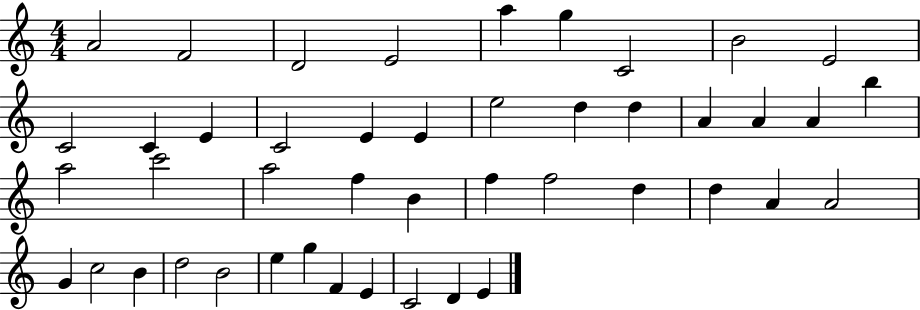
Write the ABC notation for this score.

X:1
T:
M:4/4
L:1/8
K:C
A4 F4 | D4 E4 | a2 g2 C4 | B4 E4 |
C4 C2 E2 | C4 E2 E2 | e4 d2 d2 | A2 A2 A2 b2 |
a4 c'4 | a4 f2 B2 | f2 f4 d2 | d2 A2 A4 |
G2 c4 B2 | d4 B4 | e2 g2 F2 E2 | C4 D2 E2 |]